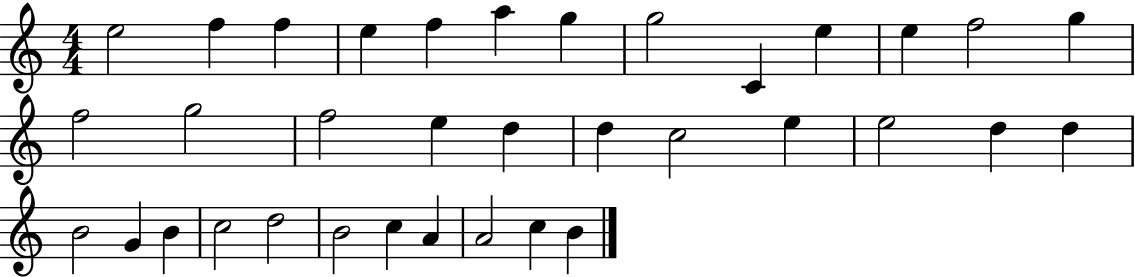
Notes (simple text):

E5/h F5/q F5/q E5/q F5/q A5/q G5/q G5/h C4/q E5/q E5/q F5/h G5/q F5/h G5/h F5/h E5/q D5/q D5/q C5/h E5/q E5/h D5/q D5/q B4/h G4/q B4/q C5/h D5/h B4/h C5/q A4/q A4/h C5/q B4/q